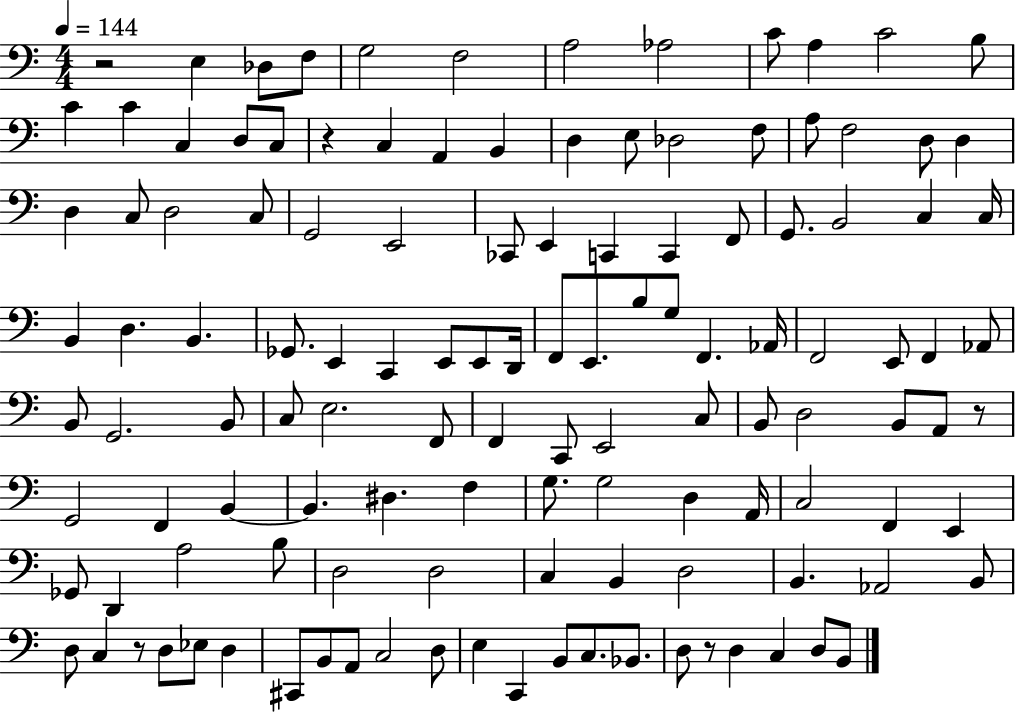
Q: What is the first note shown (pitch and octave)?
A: E3